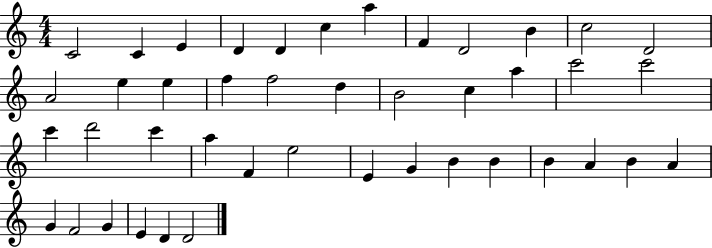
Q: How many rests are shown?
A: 0